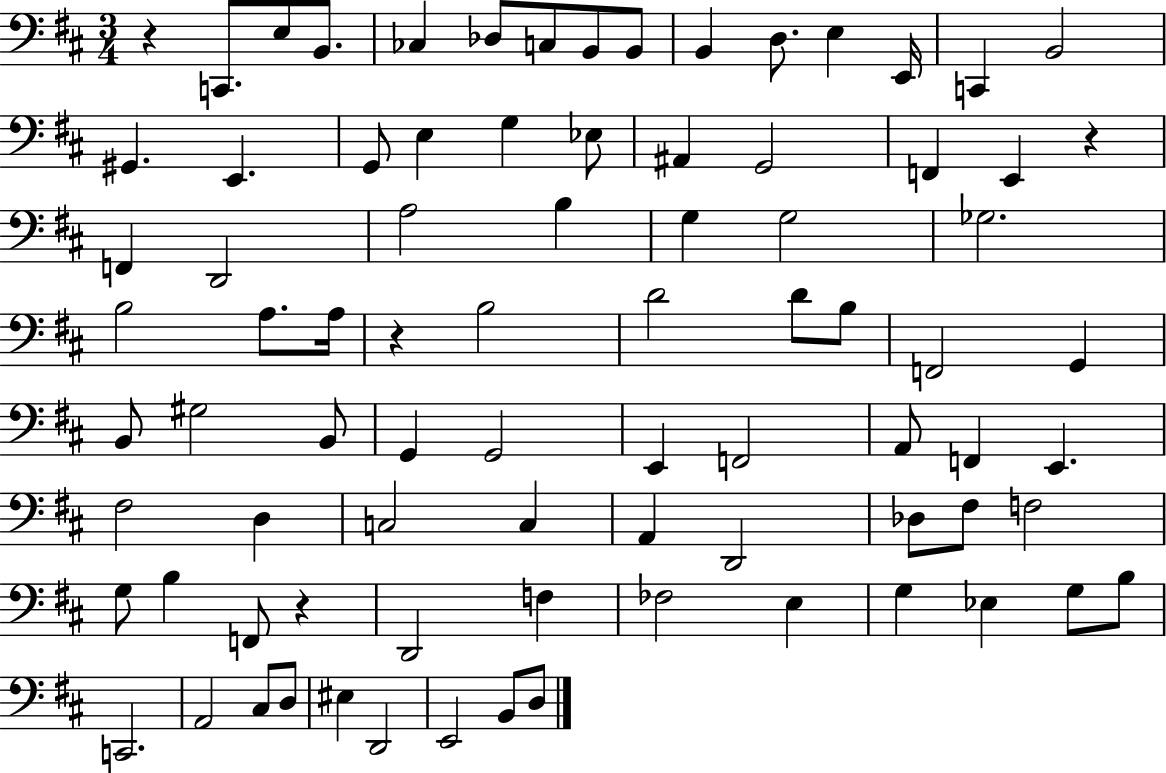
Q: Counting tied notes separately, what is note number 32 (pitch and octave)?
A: B3